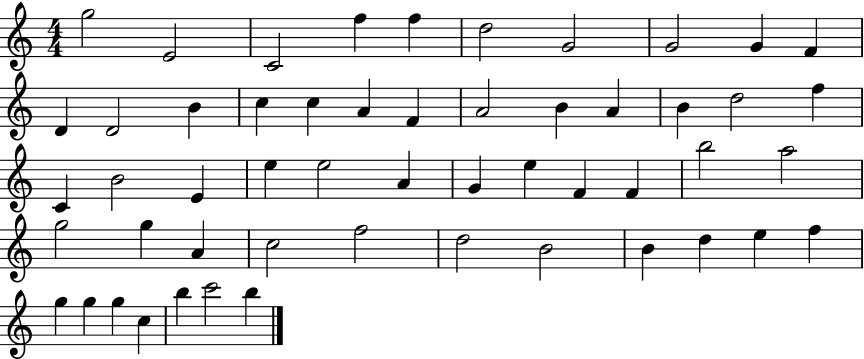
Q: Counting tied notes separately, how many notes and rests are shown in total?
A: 53